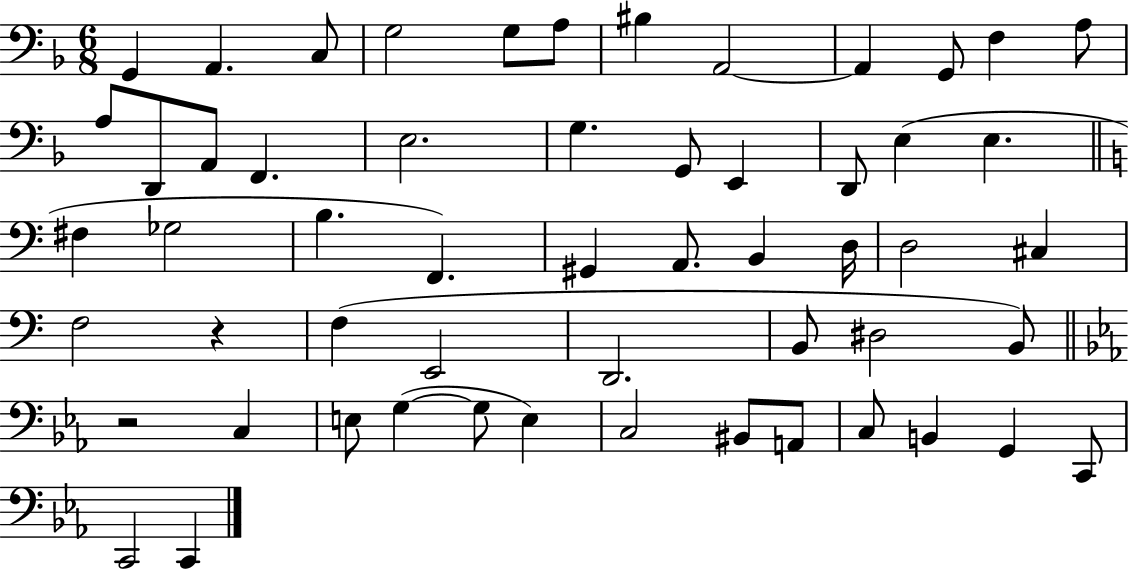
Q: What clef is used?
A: bass